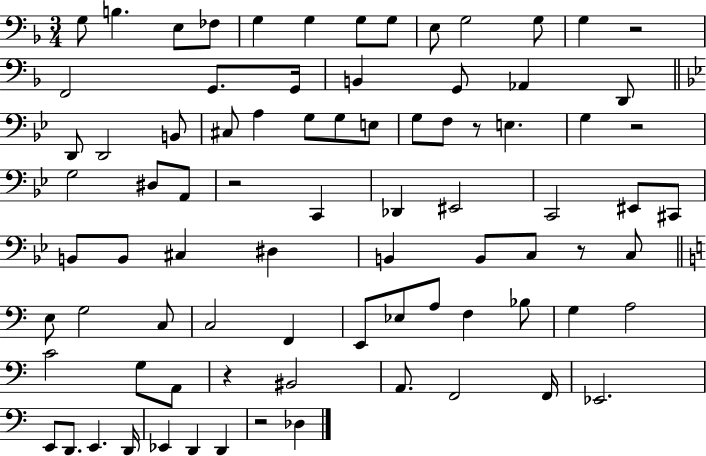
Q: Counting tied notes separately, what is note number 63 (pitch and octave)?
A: A2